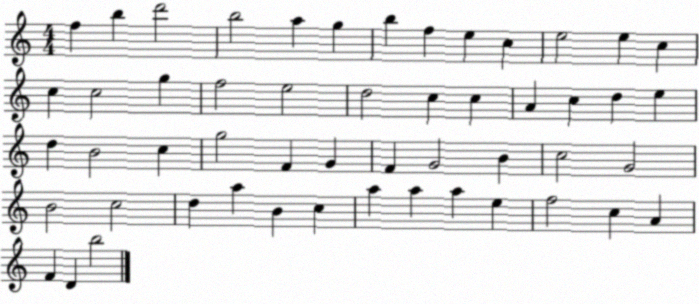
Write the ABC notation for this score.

X:1
T:
M:4/4
L:1/8
K:C
f2 b2 d'4 | b4 a2 g2 | b2 f2 e2 c2 | e4 e2 c2 |
c2 c4 g2 | f4 e4 | d4 c2 c2 | A2 c2 d2 e2 |
d2 B4 c2 | g4 F2 G2 | F2 G4 B2 | c4 G4 |
B4 c4 | d2 a2 B2 c2 | a2 a2 a2 e2 | f4 c2 A2 |
F2 D2 b4 |]